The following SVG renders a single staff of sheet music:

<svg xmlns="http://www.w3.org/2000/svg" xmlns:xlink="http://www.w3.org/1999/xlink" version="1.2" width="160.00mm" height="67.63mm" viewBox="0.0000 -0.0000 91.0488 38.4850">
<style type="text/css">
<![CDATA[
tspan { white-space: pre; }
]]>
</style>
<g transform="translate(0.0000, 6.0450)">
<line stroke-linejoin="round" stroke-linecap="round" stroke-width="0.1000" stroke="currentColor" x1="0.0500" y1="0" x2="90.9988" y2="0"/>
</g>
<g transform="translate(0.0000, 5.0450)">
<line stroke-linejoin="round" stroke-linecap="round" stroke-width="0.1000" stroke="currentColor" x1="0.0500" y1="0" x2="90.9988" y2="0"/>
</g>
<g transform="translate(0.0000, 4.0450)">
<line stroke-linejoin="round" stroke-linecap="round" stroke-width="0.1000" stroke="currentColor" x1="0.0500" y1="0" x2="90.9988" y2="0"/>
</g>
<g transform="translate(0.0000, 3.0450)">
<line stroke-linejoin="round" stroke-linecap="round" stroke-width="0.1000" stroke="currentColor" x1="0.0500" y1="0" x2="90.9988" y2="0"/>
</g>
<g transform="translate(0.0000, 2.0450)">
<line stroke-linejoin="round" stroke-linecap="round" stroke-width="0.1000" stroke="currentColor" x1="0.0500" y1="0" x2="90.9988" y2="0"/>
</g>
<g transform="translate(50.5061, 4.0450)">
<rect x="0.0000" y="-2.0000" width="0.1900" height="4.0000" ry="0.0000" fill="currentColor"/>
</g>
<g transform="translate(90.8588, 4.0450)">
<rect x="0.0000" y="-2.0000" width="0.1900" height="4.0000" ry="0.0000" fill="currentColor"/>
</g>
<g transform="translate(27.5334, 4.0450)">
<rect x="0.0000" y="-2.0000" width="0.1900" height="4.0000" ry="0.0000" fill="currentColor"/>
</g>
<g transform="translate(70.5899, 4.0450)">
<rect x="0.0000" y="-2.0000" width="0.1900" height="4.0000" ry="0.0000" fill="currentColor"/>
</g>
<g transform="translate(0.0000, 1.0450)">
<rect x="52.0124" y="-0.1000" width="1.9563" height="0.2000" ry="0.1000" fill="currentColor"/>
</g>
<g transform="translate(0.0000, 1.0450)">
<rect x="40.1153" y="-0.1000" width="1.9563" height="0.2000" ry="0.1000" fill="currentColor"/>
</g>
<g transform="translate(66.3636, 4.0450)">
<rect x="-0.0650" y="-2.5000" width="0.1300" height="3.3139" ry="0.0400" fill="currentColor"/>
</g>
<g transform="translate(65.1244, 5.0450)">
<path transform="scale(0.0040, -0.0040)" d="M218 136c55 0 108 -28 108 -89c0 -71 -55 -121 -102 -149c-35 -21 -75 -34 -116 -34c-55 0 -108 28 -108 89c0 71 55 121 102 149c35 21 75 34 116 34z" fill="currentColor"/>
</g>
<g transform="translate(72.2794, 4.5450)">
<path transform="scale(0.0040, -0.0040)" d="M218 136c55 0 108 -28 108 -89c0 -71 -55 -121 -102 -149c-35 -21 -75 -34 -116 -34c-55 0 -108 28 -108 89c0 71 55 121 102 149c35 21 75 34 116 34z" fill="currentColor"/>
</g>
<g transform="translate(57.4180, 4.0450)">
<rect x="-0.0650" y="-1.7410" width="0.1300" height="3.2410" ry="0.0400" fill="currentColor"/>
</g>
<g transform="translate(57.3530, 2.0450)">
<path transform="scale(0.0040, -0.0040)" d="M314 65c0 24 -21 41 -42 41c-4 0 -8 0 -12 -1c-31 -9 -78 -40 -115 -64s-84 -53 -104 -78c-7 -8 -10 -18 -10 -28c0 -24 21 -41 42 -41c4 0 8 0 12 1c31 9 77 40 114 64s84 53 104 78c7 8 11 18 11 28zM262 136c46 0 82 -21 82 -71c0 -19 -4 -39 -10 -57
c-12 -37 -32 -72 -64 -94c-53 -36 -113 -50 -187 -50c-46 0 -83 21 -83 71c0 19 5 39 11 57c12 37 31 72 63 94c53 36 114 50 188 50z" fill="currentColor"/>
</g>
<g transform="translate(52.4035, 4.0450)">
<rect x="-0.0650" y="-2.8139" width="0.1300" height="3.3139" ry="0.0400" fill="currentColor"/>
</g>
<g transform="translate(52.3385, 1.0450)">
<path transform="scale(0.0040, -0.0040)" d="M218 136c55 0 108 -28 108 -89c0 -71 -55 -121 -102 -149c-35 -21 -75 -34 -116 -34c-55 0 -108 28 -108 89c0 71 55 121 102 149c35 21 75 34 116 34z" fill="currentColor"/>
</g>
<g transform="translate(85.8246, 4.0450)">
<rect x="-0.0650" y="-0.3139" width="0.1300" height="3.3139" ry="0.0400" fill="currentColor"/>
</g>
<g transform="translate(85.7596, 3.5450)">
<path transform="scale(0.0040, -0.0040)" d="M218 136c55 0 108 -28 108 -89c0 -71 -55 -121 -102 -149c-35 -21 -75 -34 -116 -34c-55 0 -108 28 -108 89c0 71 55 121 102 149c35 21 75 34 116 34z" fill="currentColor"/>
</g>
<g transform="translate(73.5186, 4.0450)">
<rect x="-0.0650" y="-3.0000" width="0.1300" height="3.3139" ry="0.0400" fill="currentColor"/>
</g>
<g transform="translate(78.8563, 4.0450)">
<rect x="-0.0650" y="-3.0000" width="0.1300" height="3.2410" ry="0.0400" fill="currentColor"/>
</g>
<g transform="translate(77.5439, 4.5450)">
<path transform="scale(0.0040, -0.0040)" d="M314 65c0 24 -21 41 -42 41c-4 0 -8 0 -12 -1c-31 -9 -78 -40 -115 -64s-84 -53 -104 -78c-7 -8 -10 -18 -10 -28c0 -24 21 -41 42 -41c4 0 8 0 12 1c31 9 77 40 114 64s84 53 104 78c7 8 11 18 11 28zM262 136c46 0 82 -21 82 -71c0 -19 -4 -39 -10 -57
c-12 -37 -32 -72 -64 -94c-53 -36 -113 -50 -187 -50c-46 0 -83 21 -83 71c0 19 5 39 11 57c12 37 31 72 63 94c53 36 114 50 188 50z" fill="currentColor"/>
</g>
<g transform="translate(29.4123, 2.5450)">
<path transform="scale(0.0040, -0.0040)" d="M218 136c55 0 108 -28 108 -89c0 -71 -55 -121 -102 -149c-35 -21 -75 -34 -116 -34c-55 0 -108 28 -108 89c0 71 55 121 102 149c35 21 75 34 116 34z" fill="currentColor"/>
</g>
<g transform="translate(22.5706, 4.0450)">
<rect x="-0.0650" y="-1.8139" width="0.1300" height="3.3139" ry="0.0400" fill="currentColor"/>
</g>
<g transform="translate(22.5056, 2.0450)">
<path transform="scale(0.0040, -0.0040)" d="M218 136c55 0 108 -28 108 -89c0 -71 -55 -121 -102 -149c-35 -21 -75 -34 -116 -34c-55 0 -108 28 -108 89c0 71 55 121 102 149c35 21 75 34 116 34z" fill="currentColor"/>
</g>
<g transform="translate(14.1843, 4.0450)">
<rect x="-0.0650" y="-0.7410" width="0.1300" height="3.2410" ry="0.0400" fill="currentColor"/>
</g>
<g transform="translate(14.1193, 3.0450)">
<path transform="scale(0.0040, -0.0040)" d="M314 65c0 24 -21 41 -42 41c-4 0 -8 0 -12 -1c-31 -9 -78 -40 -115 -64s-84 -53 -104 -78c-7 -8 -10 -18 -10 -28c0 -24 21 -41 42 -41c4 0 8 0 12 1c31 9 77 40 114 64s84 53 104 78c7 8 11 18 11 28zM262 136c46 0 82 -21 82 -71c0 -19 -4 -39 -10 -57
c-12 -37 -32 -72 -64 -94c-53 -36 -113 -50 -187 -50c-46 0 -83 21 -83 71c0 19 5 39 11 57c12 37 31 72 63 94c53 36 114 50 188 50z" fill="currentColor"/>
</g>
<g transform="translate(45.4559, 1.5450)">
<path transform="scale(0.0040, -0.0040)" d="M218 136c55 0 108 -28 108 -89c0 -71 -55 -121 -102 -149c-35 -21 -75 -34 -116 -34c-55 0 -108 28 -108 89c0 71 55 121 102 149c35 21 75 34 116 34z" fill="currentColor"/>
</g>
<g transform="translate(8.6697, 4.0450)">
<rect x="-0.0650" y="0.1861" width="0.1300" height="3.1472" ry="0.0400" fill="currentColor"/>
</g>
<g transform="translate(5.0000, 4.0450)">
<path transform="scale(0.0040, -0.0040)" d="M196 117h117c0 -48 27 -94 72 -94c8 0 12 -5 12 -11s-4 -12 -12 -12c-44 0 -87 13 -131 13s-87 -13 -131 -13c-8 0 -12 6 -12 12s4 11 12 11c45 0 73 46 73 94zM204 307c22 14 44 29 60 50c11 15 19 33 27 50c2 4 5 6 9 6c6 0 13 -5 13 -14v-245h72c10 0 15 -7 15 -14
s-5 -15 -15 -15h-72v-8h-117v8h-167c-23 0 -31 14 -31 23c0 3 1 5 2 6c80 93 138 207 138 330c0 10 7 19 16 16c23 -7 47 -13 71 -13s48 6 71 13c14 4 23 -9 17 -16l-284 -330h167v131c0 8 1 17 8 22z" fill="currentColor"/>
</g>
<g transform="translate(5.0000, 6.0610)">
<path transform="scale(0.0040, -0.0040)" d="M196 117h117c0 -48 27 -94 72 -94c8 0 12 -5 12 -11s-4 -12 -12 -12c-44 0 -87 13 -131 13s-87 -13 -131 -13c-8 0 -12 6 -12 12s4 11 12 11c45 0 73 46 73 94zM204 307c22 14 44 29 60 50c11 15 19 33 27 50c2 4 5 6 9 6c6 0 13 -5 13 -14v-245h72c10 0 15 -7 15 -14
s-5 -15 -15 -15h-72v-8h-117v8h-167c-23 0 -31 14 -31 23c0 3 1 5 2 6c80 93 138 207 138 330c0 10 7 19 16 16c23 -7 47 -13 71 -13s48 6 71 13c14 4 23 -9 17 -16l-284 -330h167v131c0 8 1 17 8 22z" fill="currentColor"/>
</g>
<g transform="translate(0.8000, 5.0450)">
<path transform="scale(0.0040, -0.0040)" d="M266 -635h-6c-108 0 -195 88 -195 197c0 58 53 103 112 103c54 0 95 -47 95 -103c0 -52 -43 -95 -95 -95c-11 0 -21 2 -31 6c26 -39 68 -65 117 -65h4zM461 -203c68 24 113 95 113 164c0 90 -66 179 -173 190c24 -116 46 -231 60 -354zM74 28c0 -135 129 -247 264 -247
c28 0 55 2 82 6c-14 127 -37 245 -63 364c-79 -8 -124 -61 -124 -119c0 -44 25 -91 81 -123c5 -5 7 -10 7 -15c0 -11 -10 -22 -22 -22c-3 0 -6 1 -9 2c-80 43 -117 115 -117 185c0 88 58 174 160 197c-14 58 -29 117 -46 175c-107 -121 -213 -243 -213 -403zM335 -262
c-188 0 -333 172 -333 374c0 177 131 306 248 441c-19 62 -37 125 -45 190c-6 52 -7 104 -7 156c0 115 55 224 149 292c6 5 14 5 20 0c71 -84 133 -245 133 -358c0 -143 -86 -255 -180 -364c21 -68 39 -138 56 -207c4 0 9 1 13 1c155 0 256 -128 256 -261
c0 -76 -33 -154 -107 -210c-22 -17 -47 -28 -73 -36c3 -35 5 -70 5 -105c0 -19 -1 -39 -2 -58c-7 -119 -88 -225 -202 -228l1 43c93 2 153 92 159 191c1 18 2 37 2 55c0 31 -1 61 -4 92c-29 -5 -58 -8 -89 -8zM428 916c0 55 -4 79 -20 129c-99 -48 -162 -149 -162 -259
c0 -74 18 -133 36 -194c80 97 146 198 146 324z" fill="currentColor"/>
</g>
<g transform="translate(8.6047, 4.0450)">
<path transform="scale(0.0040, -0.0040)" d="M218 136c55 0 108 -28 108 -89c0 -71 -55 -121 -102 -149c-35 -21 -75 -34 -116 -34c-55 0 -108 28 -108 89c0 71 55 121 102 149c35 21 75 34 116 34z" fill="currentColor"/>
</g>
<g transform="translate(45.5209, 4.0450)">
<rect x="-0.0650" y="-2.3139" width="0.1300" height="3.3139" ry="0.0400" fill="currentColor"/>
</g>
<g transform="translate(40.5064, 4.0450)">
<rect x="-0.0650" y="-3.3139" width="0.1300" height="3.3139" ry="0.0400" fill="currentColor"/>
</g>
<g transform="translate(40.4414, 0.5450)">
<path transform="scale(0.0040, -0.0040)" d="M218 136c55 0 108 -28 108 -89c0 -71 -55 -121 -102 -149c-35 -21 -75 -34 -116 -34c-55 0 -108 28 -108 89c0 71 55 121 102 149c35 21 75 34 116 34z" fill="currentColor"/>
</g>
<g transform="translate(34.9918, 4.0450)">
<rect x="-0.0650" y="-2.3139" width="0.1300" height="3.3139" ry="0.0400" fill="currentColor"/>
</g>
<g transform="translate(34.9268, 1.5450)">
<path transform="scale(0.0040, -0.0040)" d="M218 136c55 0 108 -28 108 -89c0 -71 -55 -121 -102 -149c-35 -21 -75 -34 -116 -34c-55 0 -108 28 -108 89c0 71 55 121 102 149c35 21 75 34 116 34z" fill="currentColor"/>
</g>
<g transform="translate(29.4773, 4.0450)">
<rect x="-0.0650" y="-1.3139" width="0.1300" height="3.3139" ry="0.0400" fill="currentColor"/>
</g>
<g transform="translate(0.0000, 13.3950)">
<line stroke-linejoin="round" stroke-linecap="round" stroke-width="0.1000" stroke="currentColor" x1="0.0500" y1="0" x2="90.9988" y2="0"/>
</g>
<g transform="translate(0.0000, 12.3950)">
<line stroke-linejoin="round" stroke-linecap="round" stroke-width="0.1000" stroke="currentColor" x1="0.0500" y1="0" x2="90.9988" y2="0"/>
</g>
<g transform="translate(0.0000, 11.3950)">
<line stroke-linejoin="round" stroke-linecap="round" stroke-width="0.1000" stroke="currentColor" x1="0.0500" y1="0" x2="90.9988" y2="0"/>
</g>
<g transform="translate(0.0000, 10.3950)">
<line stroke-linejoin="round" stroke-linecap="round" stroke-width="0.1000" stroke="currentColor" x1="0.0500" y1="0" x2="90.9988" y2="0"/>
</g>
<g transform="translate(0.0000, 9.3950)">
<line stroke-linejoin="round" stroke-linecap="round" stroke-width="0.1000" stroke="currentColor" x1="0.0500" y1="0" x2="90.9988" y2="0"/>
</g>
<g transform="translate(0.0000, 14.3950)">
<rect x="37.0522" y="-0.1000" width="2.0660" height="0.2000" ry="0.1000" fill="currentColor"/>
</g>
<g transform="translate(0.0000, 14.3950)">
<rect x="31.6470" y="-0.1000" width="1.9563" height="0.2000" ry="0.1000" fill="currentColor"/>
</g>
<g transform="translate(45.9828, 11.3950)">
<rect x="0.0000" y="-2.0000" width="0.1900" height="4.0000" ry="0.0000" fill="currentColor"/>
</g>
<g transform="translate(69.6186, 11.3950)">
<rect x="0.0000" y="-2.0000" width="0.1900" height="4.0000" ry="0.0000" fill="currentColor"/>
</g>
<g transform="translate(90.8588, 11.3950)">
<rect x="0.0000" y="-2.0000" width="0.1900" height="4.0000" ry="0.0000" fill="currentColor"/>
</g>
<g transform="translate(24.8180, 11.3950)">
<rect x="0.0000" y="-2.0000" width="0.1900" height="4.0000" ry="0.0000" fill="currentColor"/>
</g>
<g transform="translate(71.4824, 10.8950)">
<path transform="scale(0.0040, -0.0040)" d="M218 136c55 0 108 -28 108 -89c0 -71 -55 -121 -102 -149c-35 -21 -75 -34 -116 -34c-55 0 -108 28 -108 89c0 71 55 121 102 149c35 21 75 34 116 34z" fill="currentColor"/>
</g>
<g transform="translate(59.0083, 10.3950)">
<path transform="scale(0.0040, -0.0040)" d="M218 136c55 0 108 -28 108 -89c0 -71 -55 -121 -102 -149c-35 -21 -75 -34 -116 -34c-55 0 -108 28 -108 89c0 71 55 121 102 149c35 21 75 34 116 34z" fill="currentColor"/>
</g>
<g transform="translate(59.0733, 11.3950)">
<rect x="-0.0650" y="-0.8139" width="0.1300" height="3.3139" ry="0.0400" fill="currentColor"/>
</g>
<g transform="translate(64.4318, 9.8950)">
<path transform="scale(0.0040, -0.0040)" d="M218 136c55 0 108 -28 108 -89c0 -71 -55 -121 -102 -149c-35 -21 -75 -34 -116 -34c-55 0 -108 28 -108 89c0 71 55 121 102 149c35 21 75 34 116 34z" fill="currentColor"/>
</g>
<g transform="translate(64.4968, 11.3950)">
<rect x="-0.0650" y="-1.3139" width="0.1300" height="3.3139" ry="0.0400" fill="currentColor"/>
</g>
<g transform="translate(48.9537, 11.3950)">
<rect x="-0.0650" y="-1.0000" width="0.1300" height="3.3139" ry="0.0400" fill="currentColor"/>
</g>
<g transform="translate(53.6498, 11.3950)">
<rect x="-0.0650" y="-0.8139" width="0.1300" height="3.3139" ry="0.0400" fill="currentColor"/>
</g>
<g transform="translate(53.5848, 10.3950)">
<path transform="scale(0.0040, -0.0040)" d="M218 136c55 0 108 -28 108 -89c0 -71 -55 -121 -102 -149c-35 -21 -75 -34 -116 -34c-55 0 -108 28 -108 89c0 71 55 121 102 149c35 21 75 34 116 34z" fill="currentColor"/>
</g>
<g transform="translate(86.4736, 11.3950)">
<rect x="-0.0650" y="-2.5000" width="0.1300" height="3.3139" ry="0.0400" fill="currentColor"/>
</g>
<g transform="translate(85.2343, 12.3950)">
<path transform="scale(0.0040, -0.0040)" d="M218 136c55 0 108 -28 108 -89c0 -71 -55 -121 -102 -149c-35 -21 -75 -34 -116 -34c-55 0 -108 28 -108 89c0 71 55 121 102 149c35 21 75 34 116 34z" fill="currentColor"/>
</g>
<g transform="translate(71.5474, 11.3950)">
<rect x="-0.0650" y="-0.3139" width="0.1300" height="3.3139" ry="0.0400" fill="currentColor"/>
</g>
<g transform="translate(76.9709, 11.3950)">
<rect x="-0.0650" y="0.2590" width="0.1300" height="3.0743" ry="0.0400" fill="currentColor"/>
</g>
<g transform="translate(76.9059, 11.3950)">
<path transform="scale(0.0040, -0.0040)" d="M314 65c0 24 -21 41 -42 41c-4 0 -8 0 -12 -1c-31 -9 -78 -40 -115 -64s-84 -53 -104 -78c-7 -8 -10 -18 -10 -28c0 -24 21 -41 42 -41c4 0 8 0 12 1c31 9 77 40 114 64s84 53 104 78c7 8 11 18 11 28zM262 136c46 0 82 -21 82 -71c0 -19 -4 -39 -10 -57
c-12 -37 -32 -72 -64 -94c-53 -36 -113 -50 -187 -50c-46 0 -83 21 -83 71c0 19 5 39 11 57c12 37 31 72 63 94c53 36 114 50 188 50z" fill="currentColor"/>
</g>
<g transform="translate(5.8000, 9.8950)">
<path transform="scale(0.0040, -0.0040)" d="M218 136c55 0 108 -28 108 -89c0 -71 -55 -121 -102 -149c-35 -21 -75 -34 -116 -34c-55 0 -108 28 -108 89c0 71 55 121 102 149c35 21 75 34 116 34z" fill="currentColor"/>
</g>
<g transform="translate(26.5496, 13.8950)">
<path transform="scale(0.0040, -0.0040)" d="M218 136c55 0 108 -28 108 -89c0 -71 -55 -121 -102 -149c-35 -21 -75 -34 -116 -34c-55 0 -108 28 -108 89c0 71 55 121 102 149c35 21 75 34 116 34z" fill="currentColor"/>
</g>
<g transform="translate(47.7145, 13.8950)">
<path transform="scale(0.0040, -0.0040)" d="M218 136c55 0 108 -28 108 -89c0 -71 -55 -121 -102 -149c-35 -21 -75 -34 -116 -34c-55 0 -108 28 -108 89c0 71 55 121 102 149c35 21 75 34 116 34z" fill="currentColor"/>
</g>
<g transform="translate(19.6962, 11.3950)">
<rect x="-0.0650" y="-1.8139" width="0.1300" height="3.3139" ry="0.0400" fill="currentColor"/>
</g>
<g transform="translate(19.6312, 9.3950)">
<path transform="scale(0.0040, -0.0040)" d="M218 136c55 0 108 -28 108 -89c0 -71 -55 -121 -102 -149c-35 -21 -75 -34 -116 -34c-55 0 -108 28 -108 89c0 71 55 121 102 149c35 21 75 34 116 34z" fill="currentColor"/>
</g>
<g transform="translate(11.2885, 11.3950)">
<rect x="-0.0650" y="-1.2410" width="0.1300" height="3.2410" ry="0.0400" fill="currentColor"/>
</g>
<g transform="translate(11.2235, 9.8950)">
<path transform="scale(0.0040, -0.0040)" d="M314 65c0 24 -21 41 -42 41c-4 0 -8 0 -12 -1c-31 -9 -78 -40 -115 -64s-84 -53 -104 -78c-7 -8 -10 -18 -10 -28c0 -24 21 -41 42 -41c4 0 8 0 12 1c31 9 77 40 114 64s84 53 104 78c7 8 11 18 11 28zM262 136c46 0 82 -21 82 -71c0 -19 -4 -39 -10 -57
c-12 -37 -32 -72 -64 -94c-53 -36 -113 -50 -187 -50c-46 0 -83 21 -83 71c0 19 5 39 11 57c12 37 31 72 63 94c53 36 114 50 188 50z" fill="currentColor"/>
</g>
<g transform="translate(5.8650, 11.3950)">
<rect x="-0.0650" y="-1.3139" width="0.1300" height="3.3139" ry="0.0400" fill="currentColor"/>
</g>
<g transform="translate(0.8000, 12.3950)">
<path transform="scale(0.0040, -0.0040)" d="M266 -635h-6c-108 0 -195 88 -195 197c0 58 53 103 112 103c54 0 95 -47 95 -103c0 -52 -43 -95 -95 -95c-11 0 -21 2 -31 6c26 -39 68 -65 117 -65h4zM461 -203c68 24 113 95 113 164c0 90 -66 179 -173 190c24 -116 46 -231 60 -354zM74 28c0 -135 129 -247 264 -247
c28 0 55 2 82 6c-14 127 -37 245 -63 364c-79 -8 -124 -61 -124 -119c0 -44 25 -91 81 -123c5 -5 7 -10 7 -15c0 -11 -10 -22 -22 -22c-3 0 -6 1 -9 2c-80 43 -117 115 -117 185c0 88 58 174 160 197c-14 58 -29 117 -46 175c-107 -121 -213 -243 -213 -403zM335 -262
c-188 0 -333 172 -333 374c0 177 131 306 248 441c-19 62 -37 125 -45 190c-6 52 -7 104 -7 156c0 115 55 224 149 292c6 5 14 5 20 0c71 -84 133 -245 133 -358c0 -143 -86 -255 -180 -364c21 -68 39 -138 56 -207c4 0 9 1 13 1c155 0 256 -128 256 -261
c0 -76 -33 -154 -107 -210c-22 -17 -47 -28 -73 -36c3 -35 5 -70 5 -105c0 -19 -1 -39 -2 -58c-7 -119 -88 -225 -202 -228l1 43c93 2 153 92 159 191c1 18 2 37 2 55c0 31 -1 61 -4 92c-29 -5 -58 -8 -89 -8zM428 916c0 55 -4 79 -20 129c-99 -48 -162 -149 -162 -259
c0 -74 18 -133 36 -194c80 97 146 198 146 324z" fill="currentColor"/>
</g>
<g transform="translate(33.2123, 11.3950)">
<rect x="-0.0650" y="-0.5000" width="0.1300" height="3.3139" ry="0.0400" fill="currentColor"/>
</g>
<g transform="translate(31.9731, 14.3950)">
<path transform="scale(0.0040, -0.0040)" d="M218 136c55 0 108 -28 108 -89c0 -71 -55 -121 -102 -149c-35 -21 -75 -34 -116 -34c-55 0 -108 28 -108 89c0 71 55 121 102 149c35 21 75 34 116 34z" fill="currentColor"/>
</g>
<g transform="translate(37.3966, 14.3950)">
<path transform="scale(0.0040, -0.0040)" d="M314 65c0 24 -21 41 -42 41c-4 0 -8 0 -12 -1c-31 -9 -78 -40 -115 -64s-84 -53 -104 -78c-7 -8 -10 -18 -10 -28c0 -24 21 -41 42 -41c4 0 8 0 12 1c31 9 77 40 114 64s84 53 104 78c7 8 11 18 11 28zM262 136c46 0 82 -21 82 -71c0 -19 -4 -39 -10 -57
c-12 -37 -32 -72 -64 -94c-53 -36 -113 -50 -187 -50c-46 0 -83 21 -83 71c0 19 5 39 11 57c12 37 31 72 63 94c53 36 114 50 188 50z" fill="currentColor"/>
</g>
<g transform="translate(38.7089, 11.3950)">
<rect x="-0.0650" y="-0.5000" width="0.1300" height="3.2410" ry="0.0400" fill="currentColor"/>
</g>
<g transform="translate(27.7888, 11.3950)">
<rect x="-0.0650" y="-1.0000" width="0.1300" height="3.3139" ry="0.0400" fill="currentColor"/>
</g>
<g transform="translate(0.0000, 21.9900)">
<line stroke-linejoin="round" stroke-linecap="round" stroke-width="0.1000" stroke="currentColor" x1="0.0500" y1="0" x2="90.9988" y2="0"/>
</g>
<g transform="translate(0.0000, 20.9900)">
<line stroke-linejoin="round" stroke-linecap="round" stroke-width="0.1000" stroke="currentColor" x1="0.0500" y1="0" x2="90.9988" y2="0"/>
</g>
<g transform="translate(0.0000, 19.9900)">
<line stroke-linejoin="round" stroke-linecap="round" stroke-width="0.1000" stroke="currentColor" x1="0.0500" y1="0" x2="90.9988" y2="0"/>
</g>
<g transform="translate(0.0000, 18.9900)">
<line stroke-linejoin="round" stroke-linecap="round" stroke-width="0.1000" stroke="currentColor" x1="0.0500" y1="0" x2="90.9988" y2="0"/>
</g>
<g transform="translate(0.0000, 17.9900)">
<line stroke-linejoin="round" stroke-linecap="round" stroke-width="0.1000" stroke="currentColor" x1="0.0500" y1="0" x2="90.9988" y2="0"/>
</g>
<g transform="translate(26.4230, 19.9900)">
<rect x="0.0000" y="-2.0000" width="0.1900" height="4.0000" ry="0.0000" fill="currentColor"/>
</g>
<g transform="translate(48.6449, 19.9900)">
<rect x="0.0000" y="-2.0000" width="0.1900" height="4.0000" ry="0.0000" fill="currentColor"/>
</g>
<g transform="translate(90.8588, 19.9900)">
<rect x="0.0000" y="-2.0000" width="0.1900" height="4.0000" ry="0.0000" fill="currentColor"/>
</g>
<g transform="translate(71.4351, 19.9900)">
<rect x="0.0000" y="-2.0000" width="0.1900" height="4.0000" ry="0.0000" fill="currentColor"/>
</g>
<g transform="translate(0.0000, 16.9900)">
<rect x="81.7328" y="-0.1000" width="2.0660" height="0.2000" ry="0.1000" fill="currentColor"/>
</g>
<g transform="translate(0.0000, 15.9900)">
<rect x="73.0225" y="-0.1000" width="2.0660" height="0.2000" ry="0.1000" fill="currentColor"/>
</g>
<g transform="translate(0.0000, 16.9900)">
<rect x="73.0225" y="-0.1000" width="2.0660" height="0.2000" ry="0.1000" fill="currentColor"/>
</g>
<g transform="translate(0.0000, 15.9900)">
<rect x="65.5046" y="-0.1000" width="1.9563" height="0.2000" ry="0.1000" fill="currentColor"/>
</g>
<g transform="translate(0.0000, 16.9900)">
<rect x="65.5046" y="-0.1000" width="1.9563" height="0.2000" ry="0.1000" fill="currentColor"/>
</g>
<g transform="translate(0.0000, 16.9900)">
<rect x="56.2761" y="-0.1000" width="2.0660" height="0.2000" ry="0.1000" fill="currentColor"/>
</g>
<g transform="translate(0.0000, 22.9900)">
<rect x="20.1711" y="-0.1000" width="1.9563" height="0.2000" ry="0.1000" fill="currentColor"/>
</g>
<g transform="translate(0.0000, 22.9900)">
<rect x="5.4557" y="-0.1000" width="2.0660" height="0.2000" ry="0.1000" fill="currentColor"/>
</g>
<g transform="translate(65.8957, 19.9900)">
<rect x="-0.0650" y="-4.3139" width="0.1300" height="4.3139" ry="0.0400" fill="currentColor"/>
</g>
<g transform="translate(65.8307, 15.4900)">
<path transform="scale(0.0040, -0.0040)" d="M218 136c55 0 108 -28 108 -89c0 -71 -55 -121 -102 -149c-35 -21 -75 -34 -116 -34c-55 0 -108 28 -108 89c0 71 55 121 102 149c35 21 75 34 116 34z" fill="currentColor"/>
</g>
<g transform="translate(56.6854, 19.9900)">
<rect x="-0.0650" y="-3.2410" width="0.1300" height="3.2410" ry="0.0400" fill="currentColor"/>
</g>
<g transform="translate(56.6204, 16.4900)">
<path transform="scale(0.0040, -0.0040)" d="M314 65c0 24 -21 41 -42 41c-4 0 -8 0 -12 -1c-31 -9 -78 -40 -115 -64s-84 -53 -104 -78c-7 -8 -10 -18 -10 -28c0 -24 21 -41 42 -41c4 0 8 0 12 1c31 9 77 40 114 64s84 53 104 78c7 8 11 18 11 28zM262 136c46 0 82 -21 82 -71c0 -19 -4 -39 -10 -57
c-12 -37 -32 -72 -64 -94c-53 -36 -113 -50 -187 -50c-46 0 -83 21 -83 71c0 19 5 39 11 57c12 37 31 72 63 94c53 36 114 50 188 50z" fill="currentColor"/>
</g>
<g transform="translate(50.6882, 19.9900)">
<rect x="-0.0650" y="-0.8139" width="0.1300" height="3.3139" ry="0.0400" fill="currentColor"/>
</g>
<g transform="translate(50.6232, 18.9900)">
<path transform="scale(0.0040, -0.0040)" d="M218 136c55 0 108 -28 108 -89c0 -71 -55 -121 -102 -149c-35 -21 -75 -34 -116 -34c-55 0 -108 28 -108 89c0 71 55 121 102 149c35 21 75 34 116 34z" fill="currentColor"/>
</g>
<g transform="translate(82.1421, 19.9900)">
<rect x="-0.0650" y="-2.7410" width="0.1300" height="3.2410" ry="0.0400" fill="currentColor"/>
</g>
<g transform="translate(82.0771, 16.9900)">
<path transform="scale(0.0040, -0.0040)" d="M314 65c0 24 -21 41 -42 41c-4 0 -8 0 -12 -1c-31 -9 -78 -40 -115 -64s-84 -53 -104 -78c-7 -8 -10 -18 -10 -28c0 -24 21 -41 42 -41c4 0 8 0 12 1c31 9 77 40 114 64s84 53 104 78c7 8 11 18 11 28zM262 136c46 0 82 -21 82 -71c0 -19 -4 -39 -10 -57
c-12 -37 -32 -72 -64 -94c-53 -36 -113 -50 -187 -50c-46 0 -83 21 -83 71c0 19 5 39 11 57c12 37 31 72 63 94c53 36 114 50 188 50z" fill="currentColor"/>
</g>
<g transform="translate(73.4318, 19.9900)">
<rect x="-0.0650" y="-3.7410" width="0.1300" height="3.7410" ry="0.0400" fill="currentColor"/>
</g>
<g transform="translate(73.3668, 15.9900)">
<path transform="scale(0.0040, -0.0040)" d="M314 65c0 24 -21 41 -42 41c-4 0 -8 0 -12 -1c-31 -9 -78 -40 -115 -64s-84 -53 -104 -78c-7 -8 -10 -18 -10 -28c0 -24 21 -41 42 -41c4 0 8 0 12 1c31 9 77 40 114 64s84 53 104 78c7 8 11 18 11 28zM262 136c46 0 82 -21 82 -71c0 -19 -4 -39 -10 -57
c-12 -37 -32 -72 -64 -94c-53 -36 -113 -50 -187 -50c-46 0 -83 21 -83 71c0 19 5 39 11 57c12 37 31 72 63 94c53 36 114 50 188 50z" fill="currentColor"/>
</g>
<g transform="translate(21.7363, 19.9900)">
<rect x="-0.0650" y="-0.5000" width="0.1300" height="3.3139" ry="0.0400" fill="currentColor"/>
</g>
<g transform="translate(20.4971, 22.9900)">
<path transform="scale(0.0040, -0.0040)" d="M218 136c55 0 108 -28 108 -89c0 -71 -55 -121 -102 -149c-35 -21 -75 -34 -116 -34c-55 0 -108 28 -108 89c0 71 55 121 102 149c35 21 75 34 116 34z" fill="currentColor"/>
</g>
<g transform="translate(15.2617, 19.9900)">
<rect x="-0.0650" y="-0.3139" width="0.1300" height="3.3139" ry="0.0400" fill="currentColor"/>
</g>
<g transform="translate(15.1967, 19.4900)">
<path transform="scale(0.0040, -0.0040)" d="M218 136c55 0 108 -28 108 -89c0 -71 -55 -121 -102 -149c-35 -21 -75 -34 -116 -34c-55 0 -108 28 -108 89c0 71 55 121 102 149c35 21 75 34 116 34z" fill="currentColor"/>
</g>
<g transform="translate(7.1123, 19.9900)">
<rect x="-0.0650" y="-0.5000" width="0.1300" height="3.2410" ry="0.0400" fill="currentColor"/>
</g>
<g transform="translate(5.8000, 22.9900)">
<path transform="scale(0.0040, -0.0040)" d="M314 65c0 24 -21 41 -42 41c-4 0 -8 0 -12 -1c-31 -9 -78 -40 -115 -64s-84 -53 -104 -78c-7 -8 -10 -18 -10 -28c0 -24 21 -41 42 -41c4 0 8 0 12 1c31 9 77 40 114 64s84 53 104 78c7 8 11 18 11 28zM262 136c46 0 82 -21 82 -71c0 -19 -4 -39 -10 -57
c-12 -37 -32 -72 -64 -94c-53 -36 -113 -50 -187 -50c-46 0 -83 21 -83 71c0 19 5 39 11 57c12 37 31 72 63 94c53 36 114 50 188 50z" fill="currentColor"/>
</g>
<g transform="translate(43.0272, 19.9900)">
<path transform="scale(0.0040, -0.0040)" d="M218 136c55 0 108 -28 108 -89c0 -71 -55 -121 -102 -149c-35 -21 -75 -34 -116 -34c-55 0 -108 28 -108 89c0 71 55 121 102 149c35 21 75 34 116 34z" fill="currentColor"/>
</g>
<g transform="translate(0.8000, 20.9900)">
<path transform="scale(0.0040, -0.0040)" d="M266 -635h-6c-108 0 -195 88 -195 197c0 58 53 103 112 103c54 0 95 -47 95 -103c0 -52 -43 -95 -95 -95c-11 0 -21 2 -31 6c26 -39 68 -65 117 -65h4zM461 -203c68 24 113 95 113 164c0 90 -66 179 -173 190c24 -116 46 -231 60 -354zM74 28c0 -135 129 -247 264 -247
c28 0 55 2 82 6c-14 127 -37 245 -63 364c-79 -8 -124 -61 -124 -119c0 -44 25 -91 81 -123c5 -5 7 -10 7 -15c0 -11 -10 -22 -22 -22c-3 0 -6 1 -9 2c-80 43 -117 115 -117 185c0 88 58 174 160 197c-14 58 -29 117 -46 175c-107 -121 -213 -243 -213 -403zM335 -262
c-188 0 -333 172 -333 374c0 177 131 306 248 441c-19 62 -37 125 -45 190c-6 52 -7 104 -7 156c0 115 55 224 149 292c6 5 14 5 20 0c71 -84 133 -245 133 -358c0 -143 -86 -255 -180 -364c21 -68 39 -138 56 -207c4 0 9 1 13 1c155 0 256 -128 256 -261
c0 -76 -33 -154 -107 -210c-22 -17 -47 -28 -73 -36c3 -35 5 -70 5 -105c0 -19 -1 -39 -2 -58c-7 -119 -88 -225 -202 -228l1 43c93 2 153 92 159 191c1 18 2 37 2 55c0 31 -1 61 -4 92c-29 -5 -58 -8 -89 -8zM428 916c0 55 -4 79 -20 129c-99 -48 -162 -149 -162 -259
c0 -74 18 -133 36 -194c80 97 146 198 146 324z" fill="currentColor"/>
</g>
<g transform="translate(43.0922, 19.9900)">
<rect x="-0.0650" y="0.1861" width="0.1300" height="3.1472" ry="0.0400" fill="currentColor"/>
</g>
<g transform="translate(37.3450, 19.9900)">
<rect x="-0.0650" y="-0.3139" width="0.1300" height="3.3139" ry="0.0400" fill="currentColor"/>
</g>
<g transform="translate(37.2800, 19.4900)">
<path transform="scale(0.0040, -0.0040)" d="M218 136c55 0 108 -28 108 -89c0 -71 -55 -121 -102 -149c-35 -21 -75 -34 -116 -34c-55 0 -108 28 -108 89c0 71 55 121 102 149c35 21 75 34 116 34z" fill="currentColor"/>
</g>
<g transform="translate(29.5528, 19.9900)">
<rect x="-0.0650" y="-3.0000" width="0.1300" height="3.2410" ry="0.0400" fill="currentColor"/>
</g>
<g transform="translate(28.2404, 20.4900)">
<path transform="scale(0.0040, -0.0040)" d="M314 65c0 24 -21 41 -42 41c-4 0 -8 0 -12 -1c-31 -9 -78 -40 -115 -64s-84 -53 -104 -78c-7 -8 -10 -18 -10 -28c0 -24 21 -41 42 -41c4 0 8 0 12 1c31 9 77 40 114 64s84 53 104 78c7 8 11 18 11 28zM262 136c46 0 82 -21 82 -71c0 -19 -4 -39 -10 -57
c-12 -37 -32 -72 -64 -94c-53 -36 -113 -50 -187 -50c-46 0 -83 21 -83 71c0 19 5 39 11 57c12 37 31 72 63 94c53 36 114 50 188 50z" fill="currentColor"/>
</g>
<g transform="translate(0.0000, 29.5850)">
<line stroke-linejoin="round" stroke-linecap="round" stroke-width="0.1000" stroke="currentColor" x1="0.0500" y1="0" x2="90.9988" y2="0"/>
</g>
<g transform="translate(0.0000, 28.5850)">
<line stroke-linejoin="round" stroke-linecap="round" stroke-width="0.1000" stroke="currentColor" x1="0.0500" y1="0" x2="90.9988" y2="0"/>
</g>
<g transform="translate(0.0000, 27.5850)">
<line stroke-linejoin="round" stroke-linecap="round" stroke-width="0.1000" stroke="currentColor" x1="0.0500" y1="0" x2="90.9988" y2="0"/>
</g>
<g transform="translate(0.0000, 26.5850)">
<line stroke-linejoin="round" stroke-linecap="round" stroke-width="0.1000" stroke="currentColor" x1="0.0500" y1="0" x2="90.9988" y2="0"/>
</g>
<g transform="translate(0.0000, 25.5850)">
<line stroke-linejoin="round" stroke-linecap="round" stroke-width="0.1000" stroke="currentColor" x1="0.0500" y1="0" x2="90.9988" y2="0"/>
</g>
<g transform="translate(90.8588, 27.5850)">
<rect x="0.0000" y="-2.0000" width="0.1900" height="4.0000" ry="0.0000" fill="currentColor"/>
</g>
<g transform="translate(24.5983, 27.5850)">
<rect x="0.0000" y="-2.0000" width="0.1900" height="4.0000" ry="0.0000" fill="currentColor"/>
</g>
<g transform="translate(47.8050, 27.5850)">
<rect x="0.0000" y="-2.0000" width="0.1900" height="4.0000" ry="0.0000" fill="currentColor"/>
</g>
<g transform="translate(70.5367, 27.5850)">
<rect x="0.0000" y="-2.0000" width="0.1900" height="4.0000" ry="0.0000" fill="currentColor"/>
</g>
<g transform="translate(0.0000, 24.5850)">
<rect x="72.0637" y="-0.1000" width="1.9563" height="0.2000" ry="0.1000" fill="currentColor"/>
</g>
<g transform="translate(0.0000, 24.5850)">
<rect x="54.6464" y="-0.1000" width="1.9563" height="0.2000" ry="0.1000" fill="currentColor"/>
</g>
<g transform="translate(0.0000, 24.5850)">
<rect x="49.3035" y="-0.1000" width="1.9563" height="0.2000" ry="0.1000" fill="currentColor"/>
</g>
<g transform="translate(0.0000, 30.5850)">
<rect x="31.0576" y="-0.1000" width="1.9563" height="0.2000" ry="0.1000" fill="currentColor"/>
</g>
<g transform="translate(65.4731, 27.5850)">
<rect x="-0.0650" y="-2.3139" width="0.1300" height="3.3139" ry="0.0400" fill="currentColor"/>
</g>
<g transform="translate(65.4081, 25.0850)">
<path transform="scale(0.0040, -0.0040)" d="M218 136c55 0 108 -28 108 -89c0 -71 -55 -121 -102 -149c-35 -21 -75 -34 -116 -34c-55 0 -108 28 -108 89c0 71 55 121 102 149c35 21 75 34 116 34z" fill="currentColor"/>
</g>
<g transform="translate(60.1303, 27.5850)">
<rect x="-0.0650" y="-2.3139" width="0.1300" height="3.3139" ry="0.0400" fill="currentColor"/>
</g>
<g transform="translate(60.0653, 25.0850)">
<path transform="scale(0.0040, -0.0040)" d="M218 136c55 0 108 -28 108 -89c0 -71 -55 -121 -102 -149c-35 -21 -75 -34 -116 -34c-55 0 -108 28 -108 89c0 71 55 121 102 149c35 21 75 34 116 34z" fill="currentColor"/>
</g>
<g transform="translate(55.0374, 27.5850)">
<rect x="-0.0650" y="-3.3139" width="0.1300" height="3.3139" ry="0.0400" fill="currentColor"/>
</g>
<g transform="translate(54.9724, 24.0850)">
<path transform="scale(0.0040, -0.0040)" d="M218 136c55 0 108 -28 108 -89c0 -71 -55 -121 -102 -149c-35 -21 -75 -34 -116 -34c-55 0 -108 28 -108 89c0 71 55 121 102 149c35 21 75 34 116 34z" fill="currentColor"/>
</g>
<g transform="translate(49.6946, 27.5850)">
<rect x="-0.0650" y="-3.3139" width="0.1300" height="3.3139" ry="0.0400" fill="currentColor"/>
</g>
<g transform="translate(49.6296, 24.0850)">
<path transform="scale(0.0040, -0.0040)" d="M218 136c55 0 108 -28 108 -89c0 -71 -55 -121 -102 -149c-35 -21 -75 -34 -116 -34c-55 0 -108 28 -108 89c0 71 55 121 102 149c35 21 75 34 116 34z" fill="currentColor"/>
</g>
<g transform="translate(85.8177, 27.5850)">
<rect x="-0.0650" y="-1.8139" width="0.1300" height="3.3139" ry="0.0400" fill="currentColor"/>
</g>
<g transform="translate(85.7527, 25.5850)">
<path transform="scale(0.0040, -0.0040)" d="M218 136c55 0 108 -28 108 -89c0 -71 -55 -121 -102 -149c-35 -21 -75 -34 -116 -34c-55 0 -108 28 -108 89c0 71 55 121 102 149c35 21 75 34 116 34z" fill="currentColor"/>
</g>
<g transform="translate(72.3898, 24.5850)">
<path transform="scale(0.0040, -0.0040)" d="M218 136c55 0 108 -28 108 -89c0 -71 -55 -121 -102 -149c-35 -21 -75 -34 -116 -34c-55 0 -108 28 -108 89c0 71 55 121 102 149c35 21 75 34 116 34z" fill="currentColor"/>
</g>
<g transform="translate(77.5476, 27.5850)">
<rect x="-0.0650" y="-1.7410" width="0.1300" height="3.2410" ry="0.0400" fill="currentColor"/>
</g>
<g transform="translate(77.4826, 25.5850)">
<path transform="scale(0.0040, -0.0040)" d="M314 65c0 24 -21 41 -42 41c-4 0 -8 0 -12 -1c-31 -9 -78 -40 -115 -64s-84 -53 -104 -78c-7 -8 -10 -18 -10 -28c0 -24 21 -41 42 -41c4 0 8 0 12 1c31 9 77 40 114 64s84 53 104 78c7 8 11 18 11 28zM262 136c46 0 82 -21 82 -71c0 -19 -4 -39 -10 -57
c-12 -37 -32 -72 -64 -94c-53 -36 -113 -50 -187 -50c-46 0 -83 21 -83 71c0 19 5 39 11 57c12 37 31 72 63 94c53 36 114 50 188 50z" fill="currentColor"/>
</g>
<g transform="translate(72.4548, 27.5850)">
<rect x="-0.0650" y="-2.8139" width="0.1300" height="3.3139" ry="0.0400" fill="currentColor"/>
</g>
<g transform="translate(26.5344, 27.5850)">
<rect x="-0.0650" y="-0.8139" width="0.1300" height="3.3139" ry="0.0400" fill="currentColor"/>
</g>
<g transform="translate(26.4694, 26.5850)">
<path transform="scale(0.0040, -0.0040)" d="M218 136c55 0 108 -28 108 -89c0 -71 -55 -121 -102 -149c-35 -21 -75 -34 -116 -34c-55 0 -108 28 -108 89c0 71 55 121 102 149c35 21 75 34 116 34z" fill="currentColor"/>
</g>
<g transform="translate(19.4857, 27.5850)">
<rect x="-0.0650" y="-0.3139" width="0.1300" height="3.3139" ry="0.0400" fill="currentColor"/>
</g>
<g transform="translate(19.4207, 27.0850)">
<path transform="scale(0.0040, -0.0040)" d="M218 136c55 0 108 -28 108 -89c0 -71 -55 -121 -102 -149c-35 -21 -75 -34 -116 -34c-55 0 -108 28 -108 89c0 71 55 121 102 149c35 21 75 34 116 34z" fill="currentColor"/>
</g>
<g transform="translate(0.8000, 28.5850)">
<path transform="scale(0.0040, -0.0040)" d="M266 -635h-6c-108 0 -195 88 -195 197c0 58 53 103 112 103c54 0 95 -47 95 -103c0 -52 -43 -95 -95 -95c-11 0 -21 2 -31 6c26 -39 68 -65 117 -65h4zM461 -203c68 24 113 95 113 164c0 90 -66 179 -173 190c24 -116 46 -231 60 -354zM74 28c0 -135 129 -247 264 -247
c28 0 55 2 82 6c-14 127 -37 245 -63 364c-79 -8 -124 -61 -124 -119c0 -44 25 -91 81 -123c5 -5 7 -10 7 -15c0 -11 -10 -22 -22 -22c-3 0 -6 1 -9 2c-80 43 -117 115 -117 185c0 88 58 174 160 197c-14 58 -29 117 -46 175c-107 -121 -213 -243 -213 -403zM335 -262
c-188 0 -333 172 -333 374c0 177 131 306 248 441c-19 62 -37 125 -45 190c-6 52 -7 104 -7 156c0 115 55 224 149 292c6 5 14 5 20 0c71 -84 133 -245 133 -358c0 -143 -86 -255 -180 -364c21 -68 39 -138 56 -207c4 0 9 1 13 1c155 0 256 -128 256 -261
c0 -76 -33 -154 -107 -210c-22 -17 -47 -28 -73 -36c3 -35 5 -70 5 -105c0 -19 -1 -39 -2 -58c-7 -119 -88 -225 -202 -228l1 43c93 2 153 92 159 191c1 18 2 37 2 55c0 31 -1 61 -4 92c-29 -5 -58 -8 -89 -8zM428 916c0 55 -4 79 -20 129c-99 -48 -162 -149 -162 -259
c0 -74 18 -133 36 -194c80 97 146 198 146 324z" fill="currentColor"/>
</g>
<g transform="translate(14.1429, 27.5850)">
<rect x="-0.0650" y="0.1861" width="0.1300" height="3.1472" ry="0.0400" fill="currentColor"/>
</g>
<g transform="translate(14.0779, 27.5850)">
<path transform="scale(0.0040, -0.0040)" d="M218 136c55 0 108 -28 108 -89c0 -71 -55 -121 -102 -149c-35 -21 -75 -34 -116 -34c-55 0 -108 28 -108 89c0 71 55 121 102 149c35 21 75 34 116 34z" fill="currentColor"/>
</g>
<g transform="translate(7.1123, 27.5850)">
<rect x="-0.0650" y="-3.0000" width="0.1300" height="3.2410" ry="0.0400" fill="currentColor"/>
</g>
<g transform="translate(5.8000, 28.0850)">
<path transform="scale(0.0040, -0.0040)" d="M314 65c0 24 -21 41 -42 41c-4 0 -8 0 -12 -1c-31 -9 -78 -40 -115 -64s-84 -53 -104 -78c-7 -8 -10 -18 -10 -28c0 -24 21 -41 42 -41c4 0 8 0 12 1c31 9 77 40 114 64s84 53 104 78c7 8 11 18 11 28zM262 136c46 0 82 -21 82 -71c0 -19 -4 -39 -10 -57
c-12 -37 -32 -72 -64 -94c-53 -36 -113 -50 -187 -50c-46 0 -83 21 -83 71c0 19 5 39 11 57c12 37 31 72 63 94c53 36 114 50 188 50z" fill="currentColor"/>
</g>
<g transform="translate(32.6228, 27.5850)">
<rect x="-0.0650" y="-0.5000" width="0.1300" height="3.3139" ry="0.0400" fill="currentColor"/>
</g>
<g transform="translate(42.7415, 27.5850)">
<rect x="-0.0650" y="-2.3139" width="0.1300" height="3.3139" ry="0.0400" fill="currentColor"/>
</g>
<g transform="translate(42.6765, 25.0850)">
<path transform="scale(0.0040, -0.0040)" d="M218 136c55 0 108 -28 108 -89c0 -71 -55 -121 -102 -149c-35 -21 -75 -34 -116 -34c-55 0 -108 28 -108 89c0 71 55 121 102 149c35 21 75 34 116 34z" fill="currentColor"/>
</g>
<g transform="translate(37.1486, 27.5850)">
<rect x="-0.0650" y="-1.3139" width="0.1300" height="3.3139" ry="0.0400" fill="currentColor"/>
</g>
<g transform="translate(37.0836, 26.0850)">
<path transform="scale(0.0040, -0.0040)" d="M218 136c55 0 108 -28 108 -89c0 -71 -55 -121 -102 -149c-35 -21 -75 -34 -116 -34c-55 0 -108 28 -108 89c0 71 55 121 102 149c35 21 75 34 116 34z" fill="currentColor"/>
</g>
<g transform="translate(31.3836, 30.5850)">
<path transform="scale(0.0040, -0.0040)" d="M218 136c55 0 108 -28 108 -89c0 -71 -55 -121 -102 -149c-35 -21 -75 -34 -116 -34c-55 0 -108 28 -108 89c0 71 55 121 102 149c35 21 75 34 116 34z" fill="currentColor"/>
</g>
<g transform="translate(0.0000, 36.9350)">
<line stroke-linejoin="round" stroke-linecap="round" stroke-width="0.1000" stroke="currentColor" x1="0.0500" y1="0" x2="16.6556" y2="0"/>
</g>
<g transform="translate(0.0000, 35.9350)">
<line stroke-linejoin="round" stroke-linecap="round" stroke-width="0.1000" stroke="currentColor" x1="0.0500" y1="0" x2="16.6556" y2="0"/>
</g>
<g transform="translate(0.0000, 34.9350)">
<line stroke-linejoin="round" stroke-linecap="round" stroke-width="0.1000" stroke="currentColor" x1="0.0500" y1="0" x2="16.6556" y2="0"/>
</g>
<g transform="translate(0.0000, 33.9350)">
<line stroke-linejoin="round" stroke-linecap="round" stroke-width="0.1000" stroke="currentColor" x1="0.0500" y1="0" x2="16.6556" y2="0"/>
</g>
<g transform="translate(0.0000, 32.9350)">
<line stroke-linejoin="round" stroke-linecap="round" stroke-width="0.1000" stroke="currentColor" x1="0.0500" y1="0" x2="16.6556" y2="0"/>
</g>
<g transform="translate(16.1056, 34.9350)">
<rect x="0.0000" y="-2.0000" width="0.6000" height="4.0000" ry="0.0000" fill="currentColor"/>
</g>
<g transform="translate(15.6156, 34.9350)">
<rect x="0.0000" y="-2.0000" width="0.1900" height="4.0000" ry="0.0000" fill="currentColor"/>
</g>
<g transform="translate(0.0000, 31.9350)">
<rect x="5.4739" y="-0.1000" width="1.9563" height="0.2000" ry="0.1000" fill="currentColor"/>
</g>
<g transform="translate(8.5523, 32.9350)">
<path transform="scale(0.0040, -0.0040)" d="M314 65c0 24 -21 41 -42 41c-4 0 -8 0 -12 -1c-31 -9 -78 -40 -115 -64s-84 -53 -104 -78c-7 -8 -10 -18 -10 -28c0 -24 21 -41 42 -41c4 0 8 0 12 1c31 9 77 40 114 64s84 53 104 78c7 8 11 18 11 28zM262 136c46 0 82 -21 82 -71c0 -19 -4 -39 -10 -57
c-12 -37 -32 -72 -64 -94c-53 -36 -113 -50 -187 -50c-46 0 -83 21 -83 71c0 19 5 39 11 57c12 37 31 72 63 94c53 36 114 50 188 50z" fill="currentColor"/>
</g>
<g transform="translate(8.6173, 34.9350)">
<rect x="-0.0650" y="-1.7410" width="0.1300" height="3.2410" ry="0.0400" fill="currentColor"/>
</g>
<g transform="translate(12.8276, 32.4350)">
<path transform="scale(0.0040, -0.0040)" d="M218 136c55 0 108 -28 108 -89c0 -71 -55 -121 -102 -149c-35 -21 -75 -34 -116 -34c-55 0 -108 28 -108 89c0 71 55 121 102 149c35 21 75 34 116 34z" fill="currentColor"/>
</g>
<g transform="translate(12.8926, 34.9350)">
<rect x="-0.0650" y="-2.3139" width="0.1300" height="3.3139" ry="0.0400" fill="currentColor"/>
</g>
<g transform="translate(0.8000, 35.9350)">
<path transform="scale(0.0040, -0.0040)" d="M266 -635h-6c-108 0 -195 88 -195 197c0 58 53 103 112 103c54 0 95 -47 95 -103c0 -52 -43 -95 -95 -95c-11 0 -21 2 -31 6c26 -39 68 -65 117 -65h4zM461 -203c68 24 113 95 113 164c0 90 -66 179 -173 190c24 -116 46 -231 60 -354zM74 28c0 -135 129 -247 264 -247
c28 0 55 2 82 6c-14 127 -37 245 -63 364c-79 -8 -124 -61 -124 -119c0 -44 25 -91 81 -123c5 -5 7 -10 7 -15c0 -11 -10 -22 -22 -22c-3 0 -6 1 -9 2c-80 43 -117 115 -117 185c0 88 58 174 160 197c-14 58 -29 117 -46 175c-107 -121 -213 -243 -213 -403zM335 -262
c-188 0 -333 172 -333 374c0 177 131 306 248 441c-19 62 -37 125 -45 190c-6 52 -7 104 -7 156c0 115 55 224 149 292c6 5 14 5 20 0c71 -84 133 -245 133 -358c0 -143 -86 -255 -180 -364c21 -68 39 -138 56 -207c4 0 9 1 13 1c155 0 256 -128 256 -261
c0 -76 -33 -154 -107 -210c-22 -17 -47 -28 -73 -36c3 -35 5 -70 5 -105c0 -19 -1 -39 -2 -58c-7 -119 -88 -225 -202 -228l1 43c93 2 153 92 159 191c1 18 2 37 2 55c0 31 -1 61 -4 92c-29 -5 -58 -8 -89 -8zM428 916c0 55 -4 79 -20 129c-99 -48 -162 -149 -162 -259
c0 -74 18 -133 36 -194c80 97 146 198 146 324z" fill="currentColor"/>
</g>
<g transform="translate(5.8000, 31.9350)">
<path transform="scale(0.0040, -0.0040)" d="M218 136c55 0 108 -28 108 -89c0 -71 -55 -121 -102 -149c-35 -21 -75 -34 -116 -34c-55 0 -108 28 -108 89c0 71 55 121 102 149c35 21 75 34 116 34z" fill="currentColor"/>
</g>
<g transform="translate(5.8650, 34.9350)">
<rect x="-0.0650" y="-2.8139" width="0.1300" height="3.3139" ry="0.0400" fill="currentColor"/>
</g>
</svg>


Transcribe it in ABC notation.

X:1
T:
M:4/4
L:1/8
K:C
B2 d4 f2 | e2 g2 b2 g2 | a2 f4 G2 | A2 A4 c2 |
e2 e4 f2 | D2 C2 C4 | D2 d2 d2 e2 | c2 B4 G2 |
C4 c2 C2 | A4 c2 B2 | d2 b4 d'2 | c'4 a4 |
A4 B2 c2 | d2 C2 e2 g2 | b2 b2 g2 g2 | a2 f4 f2 |
a2 f4 g2 |]